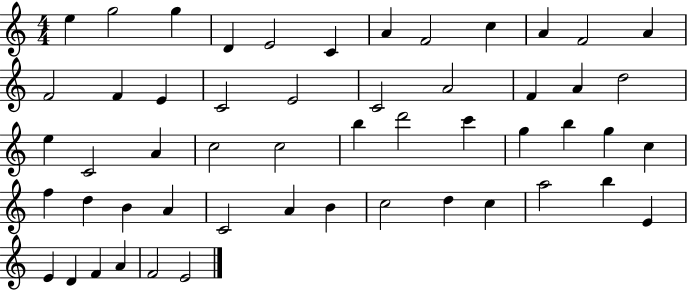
{
  \clef treble
  \numericTimeSignature
  \time 4/4
  \key c \major
  e''4 g''2 g''4 | d'4 e'2 c'4 | a'4 f'2 c''4 | a'4 f'2 a'4 | \break f'2 f'4 e'4 | c'2 e'2 | c'2 a'2 | f'4 a'4 d''2 | \break e''4 c'2 a'4 | c''2 c''2 | b''4 d'''2 c'''4 | g''4 b''4 g''4 c''4 | \break f''4 d''4 b'4 a'4 | c'2 a'4 b'4 | c''2 d''4 c''4 | a''2 b''4 e'4 | \break e'4 d'4 f'4 a'4 | f'2 e'2 | \bar "|."
}